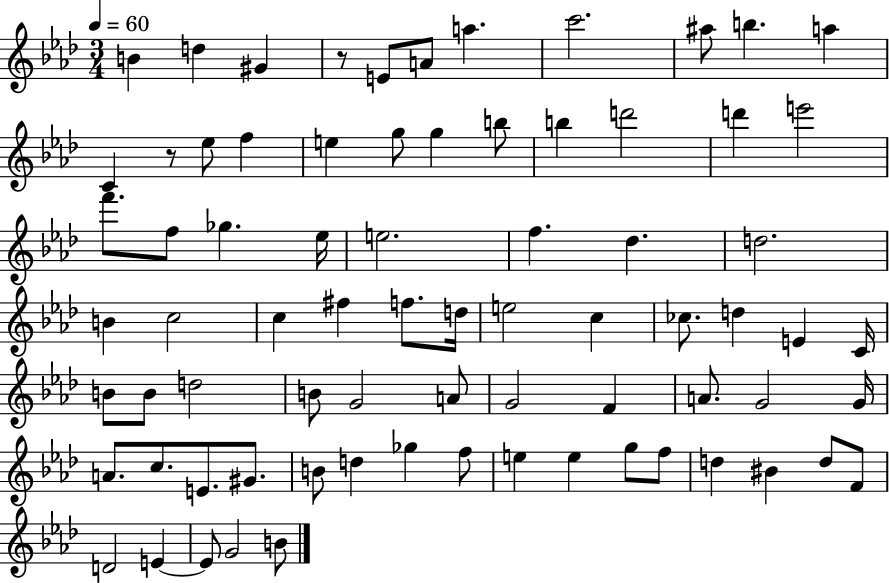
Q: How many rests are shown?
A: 2